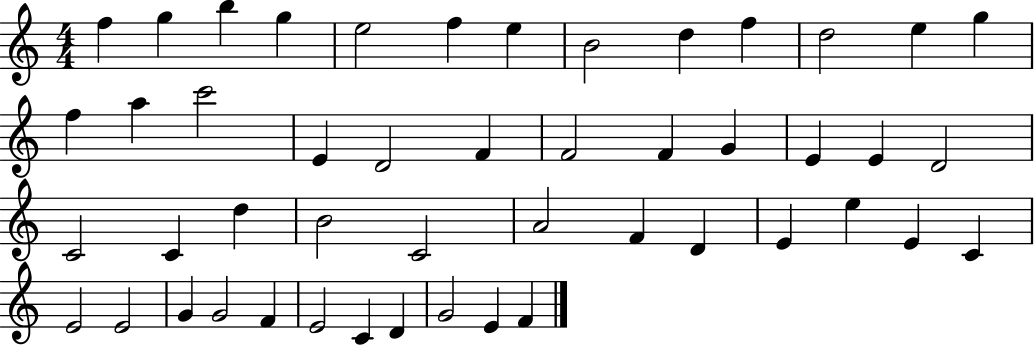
X:1
T:
M:4/4
L:1/8
K:C
f2 g2 b2 g2 | e4 f2 e2 | B4 d2 f2 | d4 e2 g2 |
f2 a2 c'4 | E2 D4 F2 | F4 F2 G2 | E2 E2 D4 |
C4 C2 d2 | B4 C4 | A4 F2 D2 | E2 e2 E2 C2 |
E4 E4 | G2 G4 F2 | E4 C2 D2 | G4 E2 F2 |]